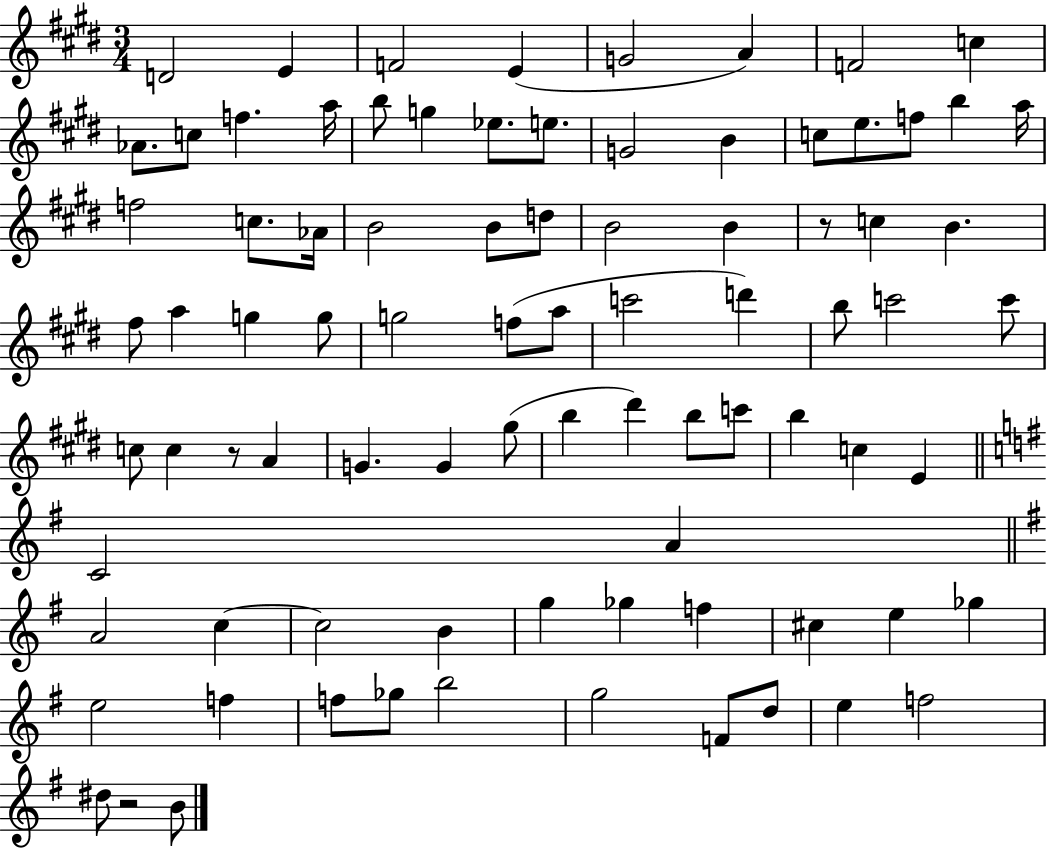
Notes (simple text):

D4/h E4/q F4/h E4/q G4/h A4/q F4/h C5/q Ab4/e. C5/e F5/q. A5/s B5/e G5/q Eb5/e. E5/e. G4/h B4/q C5/e E5/e. F5/e B5/q A5/s F5/h C5/e. Ab4/s B4/h B4/e D5/e B4/h B4/q R/e C5/q B4/q. F#5/e A5/q G5/q G5/e G5/h F5/e A5/e C6/h D6/q B5/e C6/h C6/e C5/e C5/q R/e A4/q G4/q. G4/q G#5/e B5/q D#6/q B5/e C6/e B5/q C5/q E4/q C4/h A4/q A4/h C5/q C5/h B4/q G5/q Gb5/q F5/q C#5/q E5/q Gb5/q E5/h F5/q F5/e Gb5/e B5/h G5/h F4/e D5/e E5/q F5/h D#5/e R/h B4/e